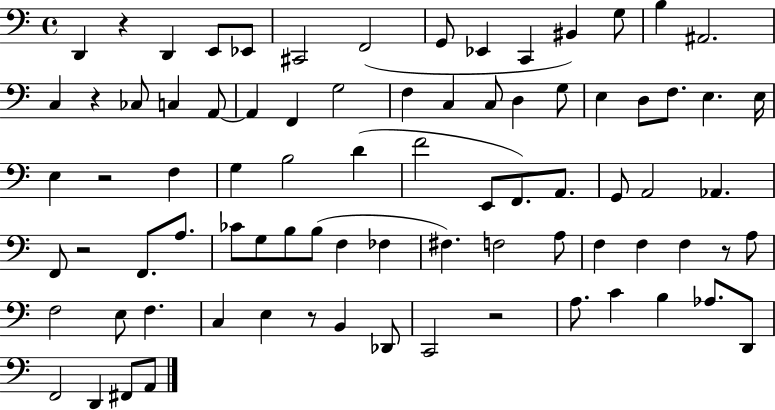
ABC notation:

X:1
T:
M:C
L:1/8
K:C clef=bass
D,,2 z2 D,,2 E,, _E,, | ^C,,4 (F,,4 | G,, _E,,2 C,,2 ^B,,2) G, | B,2 ^A,,6 |
C,2 z2 _C, =C,2 A,,- | A,,2 F,,2 G,4 | F,2 C,2 C, D,2 G, | E,2 D, F,3/2 E,3 E,/2 |
E,2 z4 F,2 | G,2 B,4 (D2 | F4 E,, F,,3/2) A,,3/2 | G,, A,,4 _A,,3 |
F,, z4 F,,3/2 A,3/2 | _C G, B, (B, F,2 _F,2 | ^F,3) =F,4 A, | F,2 F,2 F,2 z A, |
F,4 E, F,3 | C,2 E,2 z B,,2 _D,, | C,,4 z4 | A,3/2 C2 B,2 _A,3/2 D,, |
F,,4 D,,2 ^F,, A,, |]